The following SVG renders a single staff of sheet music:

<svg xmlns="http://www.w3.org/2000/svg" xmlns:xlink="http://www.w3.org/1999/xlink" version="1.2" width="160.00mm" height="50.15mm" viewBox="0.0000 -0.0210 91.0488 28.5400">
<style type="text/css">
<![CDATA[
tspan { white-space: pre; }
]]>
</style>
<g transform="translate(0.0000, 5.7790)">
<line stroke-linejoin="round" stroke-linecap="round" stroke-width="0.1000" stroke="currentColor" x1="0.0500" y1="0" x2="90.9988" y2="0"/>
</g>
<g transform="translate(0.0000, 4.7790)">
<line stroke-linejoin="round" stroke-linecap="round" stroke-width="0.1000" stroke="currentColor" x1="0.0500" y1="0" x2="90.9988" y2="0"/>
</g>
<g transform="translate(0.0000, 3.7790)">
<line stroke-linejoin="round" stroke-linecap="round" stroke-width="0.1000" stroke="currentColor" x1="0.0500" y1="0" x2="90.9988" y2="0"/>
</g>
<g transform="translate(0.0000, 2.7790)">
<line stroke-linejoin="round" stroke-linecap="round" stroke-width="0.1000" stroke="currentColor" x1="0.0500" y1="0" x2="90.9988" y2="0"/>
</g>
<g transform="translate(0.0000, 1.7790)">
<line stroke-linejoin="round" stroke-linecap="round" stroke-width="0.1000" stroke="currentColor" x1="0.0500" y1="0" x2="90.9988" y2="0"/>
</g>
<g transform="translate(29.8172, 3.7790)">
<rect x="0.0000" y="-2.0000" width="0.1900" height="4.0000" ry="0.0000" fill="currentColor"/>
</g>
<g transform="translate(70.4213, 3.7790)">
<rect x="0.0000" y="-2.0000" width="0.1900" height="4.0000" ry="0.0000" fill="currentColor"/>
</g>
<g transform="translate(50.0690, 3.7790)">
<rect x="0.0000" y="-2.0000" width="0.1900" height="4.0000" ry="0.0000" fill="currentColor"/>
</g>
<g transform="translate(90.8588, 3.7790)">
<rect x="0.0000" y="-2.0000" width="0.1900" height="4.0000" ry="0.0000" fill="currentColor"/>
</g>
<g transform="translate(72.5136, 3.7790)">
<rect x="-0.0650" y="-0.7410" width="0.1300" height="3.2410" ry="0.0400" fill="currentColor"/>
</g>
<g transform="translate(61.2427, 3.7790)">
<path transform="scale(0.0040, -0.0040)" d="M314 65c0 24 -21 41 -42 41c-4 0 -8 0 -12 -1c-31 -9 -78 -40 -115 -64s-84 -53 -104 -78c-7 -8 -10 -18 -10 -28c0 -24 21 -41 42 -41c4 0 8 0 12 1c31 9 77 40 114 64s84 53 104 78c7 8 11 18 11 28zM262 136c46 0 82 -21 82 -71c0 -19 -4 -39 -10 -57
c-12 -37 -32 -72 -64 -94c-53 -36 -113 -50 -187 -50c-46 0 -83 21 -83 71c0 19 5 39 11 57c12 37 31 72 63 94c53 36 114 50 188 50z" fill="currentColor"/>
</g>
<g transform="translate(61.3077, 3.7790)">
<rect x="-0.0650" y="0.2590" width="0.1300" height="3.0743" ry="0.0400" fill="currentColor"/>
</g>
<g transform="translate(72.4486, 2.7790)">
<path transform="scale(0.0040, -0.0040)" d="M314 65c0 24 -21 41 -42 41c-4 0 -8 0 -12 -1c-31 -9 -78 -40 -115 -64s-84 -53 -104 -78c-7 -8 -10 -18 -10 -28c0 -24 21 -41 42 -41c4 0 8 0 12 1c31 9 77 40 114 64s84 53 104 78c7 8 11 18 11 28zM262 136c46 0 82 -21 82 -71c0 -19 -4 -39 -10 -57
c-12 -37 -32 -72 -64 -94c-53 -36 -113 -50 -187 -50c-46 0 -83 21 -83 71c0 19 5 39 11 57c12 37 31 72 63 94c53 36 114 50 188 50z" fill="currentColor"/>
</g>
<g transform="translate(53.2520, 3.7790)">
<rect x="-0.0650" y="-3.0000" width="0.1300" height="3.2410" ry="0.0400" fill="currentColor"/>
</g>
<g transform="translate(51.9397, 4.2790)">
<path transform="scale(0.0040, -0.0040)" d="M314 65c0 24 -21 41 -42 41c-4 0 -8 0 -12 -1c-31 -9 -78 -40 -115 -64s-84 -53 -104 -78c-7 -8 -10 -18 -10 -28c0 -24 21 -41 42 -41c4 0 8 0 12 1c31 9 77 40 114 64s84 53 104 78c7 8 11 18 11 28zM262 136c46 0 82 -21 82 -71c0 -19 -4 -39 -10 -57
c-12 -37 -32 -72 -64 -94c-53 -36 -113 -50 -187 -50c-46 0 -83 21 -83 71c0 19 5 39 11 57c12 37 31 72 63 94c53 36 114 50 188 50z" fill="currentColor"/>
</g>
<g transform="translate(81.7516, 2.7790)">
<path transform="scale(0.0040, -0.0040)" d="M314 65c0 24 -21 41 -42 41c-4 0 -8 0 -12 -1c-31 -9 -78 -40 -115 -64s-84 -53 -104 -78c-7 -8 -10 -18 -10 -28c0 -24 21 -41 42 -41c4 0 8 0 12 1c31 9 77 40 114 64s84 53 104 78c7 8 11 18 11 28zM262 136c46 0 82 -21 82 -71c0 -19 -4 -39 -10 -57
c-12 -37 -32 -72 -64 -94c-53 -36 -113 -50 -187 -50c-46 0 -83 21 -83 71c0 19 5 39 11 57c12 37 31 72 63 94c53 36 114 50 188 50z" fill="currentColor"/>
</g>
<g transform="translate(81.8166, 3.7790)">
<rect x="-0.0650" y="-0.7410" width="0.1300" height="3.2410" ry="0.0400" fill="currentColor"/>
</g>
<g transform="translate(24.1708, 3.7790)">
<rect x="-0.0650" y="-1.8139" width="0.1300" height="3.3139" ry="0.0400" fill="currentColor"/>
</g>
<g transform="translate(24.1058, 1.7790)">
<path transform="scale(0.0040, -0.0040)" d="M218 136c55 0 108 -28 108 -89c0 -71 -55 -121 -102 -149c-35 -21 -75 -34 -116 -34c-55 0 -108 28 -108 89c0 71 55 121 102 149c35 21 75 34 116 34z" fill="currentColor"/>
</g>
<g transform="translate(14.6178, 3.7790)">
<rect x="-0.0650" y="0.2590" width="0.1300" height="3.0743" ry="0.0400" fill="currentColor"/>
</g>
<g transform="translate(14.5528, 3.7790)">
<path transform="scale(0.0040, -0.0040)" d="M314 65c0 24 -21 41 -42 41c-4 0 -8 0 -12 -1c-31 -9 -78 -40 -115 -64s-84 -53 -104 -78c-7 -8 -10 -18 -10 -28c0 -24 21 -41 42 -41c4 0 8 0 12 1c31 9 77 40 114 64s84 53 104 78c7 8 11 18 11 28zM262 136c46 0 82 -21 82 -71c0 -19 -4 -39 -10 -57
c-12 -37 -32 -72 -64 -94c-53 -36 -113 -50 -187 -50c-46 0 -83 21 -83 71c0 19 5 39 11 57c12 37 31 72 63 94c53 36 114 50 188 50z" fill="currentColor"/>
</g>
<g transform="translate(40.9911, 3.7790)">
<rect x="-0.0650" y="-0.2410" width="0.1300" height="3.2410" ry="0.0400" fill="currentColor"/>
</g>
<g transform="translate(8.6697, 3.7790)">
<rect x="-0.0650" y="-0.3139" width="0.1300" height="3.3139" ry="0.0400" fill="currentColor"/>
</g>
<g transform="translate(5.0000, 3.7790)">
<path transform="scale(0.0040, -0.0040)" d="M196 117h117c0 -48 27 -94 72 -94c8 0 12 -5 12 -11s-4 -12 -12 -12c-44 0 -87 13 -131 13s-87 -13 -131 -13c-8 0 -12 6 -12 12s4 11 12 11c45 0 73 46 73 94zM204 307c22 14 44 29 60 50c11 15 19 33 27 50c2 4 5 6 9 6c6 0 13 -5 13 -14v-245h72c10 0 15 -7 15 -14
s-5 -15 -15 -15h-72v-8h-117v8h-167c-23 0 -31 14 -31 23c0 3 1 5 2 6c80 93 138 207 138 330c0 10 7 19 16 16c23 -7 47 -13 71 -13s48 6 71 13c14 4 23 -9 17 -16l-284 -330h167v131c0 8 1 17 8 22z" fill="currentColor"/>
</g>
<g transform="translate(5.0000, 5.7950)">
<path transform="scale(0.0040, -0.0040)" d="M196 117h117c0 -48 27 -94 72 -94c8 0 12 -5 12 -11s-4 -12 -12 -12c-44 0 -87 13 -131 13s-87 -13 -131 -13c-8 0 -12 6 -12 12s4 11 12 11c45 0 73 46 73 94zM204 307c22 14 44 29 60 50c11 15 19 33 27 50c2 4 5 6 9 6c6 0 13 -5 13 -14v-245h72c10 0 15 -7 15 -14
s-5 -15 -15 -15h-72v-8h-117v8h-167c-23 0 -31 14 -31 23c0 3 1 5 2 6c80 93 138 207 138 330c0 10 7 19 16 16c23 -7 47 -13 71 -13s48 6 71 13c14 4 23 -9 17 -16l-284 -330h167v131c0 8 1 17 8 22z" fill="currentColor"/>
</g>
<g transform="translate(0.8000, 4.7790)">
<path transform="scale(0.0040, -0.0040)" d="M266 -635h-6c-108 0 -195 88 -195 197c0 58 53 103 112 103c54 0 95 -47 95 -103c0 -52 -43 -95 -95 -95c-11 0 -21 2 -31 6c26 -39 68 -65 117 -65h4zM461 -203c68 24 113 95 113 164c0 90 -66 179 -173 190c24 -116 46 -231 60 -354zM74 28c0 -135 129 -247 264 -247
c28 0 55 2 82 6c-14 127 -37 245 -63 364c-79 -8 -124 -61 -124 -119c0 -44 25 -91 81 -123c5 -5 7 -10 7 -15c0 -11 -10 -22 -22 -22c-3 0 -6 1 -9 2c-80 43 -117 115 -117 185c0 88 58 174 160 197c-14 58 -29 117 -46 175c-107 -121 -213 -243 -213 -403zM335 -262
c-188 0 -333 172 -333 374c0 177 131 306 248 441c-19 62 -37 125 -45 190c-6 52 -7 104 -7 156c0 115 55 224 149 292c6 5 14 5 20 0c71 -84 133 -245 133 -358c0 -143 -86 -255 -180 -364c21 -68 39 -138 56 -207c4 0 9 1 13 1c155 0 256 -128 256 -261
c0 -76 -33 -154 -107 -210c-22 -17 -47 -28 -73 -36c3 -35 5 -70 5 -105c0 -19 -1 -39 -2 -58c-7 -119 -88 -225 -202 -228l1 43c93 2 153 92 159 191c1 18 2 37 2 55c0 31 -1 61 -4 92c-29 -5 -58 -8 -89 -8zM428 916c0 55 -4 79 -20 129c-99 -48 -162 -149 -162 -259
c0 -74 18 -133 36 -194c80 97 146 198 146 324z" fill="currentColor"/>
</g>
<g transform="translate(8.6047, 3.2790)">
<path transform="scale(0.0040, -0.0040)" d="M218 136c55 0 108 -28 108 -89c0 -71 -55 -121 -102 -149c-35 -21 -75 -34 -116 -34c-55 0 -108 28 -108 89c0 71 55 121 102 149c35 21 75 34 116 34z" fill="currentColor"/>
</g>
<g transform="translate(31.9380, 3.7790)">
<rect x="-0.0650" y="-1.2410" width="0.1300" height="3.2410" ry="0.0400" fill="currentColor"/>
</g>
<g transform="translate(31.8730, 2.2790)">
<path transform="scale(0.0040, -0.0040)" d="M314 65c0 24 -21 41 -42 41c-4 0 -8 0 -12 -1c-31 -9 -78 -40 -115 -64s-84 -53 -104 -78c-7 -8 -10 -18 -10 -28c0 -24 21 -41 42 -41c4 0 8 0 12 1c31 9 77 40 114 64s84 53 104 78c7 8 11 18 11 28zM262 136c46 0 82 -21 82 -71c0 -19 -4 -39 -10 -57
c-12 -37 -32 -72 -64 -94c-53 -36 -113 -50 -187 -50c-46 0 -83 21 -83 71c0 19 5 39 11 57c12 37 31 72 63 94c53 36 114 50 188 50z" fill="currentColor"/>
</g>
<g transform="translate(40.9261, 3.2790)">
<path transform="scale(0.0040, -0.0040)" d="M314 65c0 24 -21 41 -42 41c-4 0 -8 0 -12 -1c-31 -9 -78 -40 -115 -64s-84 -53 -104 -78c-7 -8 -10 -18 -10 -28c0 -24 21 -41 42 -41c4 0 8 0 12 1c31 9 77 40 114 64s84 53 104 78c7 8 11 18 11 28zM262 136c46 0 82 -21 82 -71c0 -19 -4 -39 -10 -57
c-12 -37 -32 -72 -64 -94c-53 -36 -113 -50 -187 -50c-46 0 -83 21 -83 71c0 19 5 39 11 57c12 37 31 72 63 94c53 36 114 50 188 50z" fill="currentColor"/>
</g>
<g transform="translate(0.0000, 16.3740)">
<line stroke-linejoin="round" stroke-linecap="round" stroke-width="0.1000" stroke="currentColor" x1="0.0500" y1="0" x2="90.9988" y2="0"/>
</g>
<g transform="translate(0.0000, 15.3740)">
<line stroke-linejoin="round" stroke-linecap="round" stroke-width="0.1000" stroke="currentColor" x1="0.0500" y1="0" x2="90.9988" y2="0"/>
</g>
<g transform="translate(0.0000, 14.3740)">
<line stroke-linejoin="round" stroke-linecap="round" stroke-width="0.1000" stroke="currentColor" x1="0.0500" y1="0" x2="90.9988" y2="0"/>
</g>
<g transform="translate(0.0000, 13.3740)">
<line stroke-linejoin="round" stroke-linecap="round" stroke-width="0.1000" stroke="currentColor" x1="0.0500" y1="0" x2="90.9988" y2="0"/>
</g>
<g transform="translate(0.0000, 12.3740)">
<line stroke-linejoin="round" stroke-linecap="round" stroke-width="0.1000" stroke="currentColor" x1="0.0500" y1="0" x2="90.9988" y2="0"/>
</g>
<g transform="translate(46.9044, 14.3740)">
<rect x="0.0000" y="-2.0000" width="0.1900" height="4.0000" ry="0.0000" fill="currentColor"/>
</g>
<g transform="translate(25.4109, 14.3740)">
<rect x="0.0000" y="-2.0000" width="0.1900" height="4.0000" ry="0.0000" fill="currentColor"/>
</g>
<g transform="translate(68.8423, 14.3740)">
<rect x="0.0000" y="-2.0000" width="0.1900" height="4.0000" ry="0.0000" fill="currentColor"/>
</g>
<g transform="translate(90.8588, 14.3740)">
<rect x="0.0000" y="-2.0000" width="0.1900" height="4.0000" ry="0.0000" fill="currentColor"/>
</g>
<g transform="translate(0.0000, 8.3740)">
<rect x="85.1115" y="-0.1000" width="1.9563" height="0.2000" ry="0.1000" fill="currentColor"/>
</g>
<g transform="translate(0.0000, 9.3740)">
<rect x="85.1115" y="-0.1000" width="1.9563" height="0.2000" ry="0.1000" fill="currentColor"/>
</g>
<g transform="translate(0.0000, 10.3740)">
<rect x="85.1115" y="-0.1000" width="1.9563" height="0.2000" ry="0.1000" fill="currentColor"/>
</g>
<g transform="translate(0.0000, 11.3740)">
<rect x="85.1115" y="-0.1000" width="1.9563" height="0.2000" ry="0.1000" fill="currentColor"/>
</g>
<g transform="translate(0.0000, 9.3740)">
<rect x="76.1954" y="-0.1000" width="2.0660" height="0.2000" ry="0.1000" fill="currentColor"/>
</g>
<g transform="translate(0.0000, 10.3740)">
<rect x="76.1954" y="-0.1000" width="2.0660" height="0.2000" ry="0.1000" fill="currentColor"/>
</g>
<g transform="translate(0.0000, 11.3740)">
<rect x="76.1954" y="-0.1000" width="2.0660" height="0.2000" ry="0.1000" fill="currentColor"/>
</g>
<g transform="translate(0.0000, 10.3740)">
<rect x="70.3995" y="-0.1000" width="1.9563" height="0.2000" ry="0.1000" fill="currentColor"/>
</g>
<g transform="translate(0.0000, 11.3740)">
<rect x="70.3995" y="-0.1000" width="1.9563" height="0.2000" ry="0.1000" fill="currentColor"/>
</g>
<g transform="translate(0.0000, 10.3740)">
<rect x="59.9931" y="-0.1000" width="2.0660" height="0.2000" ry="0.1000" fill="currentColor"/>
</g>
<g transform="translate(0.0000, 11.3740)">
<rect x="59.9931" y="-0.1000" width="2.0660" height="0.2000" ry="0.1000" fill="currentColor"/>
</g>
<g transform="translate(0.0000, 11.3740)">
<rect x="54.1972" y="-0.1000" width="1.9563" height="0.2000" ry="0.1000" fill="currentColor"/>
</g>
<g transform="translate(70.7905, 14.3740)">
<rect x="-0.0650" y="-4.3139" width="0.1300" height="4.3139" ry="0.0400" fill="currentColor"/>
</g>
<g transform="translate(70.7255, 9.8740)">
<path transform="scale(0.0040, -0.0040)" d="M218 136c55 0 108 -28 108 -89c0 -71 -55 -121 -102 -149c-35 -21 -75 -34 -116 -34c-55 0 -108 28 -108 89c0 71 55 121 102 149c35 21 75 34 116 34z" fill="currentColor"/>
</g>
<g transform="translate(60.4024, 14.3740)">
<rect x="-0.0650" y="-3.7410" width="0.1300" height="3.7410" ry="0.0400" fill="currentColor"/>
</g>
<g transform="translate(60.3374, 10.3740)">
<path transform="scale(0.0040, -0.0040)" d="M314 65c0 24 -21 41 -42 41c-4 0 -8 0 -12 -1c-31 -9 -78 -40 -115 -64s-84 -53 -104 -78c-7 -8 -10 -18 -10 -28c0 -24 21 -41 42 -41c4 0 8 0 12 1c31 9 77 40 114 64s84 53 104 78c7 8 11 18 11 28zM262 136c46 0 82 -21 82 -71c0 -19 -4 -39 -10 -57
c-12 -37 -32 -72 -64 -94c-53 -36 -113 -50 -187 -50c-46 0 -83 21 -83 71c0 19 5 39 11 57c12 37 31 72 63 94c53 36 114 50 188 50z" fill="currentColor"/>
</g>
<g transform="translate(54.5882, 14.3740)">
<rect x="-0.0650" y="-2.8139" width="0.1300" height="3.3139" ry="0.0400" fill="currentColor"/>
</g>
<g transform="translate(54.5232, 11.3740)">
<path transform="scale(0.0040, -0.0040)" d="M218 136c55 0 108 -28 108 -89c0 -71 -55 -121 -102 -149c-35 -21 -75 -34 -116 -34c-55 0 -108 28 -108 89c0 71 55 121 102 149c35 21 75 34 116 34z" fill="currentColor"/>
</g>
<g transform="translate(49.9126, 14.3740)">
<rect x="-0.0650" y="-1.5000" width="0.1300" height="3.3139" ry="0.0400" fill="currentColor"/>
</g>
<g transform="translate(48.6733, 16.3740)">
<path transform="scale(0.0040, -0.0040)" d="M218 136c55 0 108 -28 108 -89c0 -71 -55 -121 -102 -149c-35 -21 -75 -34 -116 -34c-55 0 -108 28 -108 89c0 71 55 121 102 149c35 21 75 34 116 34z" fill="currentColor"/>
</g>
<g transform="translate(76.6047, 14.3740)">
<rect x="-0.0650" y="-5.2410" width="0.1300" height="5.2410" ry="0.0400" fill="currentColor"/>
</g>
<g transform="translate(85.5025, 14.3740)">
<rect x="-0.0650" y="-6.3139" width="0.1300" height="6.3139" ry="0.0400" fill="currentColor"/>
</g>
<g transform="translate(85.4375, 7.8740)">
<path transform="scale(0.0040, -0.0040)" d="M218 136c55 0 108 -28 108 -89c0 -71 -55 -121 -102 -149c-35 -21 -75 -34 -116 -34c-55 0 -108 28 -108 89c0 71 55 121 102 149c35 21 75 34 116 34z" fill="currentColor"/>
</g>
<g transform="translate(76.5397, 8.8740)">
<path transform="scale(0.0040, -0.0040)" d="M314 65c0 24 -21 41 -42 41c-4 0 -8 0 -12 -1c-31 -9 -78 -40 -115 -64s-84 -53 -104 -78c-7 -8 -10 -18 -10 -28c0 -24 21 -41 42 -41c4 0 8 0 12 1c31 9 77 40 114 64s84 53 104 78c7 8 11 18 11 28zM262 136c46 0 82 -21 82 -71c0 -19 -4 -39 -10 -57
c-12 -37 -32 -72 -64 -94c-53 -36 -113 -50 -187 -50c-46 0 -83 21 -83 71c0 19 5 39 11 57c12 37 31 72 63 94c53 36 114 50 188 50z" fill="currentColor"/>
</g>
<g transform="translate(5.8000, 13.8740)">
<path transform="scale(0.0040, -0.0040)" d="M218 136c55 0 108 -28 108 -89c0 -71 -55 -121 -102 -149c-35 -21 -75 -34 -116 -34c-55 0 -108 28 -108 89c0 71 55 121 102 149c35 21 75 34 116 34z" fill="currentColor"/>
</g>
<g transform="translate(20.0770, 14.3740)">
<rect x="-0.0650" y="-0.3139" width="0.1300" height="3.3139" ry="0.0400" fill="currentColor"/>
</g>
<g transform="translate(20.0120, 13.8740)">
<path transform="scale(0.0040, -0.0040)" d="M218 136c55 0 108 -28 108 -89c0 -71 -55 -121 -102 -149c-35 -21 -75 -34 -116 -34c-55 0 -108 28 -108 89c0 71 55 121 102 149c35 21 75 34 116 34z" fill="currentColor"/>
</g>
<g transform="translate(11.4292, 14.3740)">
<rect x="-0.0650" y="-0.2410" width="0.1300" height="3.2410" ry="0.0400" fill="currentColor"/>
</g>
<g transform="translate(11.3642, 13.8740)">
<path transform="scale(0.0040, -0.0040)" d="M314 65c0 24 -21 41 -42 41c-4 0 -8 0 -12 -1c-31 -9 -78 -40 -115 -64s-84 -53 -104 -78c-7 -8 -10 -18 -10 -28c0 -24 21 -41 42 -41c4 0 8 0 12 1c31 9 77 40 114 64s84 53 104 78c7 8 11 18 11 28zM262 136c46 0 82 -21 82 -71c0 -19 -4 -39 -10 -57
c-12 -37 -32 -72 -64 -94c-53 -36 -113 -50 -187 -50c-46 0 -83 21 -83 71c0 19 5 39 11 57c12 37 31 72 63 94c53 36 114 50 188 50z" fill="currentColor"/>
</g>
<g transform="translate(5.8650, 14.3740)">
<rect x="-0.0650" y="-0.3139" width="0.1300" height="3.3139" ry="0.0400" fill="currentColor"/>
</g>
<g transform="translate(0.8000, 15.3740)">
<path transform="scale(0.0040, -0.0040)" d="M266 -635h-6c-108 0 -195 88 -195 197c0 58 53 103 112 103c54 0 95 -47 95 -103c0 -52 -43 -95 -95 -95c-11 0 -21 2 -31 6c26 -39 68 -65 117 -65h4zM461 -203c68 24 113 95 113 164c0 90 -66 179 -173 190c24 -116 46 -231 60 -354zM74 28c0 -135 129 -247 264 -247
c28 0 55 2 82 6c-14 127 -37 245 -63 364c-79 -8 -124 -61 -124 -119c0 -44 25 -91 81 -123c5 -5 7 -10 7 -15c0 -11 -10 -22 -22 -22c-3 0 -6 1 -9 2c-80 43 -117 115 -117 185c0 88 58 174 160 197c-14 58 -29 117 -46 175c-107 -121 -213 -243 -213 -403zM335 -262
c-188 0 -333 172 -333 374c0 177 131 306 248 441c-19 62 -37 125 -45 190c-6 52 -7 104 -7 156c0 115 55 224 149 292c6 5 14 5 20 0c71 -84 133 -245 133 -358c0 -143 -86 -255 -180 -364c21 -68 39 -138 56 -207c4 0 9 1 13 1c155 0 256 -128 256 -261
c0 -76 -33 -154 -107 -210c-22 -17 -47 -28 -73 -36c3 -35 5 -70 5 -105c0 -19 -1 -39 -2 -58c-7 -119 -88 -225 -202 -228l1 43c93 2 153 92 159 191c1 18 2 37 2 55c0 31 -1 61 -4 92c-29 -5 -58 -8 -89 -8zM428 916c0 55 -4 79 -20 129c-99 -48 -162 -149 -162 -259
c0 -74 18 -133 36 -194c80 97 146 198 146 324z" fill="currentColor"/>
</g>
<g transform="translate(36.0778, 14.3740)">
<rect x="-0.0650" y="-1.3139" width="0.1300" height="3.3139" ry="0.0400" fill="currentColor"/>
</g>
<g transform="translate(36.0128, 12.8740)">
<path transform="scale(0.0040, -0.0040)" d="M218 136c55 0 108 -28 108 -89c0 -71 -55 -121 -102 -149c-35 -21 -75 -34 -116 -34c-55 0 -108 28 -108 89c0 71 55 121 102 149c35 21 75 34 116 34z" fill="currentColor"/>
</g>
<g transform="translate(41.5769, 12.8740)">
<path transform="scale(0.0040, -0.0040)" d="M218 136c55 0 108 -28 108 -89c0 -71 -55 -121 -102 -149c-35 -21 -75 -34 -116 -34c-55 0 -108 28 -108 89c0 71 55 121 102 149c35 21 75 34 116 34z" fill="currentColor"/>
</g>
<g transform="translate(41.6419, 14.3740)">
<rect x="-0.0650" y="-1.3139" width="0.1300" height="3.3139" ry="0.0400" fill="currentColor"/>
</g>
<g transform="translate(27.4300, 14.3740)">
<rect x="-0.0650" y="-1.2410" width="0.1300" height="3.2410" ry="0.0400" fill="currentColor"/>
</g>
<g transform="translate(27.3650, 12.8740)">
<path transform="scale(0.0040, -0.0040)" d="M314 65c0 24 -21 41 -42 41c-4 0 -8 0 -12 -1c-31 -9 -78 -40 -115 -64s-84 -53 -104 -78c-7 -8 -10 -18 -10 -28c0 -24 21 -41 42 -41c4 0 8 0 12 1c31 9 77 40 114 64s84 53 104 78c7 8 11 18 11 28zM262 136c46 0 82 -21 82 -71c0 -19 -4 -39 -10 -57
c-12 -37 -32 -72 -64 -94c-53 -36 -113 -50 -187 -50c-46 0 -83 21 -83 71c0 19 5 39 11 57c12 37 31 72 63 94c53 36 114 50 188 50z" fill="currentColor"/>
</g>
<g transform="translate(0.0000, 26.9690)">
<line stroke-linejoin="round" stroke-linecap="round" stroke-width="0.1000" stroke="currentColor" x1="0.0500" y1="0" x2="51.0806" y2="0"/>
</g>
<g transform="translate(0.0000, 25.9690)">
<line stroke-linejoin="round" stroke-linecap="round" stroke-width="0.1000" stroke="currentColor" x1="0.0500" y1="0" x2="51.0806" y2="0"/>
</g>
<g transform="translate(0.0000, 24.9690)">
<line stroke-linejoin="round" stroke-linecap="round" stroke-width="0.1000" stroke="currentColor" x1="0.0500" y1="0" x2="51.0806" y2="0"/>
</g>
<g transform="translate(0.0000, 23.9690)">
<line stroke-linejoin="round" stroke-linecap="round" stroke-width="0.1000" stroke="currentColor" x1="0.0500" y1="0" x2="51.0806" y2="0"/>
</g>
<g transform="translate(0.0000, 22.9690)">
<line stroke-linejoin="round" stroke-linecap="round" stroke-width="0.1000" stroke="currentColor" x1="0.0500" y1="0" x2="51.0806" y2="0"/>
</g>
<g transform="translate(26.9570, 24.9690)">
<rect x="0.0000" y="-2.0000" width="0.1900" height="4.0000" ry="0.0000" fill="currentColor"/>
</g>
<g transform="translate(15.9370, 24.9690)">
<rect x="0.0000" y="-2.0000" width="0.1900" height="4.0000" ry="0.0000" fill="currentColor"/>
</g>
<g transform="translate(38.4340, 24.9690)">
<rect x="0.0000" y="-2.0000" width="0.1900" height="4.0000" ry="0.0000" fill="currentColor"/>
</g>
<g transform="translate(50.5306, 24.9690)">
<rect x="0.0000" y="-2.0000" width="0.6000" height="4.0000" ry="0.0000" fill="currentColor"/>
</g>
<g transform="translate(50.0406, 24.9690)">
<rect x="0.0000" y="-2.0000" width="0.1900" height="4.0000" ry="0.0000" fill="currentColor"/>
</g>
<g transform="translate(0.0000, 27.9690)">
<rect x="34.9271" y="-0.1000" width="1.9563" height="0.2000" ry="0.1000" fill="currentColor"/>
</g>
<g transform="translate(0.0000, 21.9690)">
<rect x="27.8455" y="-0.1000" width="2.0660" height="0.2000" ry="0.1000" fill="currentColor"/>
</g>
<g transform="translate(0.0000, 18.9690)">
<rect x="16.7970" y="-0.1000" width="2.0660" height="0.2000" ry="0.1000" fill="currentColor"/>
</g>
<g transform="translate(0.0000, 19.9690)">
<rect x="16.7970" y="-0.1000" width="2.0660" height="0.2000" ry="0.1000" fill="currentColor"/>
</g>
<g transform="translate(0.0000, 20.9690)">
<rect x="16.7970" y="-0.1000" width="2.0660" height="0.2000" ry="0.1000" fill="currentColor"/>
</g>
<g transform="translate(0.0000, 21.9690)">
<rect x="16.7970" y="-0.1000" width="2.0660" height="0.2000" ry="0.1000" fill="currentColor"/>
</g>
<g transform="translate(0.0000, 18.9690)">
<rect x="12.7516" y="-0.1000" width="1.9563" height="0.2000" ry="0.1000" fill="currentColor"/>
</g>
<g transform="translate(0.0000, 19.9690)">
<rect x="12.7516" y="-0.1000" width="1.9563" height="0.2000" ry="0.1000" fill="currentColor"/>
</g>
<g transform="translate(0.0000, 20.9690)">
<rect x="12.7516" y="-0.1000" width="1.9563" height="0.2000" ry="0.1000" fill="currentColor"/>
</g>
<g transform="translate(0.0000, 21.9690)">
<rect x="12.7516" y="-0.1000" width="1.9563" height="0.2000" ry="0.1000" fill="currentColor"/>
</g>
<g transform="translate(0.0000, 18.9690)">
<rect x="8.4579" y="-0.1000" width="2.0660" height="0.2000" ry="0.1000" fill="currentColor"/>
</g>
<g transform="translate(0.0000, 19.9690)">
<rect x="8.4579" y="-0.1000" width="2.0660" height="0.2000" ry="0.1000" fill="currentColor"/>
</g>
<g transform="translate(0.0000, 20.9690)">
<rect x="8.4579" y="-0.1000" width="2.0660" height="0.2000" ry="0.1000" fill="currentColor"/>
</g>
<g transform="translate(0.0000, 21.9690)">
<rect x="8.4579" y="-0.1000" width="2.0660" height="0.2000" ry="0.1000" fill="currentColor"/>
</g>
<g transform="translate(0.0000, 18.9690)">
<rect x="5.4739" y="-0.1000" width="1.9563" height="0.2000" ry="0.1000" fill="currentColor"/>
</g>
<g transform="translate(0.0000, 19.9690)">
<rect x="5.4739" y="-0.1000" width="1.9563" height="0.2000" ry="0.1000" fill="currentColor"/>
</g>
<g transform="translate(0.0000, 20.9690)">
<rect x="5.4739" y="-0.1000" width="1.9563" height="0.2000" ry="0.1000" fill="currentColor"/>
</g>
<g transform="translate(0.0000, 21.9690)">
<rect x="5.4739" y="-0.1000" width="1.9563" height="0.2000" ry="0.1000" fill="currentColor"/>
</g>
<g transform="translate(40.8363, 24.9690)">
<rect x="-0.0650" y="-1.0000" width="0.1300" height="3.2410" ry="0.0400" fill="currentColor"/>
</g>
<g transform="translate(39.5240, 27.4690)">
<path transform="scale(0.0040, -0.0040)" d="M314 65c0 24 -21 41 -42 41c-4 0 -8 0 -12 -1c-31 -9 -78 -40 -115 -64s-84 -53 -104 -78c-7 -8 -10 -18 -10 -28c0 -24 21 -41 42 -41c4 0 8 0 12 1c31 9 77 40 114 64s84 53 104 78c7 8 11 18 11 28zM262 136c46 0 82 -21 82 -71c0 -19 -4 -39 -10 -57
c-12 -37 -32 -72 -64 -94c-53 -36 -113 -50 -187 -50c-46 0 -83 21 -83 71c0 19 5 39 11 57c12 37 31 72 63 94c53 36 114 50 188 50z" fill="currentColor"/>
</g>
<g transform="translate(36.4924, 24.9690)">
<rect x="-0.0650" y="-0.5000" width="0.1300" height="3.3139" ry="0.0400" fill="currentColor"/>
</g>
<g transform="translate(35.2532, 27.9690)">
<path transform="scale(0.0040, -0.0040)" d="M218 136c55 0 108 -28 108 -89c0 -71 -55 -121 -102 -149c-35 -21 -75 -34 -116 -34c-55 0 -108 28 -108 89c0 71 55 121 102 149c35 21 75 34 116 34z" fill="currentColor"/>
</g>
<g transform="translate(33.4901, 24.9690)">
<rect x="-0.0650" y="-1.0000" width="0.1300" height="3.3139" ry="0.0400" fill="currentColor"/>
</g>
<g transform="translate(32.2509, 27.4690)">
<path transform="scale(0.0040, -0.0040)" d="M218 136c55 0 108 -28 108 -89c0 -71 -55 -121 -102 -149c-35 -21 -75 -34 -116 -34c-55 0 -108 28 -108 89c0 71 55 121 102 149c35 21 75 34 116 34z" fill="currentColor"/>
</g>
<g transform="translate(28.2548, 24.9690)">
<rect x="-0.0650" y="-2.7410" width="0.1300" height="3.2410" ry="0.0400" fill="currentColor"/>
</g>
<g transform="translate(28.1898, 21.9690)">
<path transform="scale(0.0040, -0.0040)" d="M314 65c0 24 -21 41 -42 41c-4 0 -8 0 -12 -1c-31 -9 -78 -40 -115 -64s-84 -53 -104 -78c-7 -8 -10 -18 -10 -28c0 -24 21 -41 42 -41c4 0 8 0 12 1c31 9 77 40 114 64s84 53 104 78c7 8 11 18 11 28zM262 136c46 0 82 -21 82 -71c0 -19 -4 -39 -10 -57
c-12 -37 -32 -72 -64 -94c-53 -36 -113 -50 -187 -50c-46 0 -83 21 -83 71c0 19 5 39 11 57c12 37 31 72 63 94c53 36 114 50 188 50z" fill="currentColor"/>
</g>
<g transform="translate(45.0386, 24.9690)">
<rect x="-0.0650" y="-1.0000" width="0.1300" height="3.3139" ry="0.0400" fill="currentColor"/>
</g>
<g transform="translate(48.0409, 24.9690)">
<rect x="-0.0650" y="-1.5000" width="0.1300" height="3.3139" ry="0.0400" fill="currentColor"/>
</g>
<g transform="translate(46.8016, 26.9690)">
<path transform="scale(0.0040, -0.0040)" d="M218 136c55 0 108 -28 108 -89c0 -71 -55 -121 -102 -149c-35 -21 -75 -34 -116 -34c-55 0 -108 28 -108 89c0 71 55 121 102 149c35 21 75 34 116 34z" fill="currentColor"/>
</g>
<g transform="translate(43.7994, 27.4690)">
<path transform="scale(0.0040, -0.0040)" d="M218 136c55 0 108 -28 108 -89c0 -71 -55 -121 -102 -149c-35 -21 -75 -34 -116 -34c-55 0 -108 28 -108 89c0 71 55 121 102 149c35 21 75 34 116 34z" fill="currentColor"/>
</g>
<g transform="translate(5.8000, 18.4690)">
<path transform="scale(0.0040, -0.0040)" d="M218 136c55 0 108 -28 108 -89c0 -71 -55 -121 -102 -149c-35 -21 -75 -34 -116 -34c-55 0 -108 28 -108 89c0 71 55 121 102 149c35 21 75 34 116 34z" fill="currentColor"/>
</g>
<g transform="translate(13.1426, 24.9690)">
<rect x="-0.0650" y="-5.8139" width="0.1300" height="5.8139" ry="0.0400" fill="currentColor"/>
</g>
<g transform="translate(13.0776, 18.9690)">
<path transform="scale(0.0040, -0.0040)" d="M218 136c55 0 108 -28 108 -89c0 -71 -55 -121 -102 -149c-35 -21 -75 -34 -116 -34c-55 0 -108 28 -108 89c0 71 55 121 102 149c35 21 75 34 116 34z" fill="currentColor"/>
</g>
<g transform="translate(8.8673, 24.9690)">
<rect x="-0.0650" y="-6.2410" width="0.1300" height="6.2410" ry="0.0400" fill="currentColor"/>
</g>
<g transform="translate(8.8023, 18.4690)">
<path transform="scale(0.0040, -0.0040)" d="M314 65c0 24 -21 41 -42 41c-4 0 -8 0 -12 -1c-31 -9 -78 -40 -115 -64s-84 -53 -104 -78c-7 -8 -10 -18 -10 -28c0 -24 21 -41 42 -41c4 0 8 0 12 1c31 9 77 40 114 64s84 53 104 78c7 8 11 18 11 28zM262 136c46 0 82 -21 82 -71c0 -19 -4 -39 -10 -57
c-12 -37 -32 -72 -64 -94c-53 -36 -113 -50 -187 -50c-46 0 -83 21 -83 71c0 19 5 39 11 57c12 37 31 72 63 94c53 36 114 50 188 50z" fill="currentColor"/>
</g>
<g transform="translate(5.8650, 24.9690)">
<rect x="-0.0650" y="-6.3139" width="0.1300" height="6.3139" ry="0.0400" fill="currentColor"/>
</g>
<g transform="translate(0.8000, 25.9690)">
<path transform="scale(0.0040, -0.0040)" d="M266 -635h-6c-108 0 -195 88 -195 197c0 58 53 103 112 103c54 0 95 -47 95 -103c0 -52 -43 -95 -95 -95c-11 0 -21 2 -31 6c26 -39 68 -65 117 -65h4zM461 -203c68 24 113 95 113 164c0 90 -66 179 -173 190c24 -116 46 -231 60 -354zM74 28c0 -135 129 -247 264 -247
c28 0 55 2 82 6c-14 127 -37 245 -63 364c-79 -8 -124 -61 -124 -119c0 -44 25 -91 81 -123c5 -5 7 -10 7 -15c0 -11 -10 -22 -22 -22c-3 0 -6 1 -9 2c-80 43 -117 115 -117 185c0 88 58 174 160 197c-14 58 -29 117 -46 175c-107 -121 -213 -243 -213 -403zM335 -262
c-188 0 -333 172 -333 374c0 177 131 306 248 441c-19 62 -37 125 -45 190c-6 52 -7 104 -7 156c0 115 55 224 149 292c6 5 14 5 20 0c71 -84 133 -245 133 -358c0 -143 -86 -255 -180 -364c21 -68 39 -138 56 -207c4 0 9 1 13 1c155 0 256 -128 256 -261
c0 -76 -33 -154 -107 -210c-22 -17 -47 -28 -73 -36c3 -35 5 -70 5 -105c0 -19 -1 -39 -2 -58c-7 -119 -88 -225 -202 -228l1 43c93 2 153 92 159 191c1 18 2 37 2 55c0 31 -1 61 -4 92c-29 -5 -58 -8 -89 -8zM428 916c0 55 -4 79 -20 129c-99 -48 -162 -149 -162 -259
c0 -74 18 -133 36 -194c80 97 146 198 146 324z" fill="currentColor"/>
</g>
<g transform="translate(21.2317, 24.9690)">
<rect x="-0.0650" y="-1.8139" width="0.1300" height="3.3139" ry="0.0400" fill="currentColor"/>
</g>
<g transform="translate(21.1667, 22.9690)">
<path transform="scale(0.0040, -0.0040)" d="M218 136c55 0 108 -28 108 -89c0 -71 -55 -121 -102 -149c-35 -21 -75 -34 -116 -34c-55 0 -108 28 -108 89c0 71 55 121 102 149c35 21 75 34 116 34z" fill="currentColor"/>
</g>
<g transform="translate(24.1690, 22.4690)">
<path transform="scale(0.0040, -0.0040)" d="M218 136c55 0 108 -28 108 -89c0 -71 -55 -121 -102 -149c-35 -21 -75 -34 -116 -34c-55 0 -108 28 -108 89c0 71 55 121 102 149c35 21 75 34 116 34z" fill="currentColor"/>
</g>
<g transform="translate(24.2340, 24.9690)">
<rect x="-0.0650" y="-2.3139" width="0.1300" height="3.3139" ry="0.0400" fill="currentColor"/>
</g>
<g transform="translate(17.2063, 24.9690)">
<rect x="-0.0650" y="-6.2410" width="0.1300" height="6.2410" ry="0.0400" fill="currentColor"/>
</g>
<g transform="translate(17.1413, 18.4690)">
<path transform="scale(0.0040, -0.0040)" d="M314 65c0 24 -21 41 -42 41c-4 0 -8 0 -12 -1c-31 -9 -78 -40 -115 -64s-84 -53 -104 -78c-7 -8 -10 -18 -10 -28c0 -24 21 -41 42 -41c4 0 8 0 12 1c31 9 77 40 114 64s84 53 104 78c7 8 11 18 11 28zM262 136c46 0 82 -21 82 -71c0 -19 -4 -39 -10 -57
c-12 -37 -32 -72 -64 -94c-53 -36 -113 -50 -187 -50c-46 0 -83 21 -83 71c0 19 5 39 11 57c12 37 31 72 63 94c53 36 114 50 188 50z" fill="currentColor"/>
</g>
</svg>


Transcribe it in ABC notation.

X:1
T:
M:4/4
L:1/8
K:C
c2 B4 f2 | e4 c4 | A4 B4 | d4 d4 |
c2 c4 c2 | e4 e2 e2 | E2 a2 c'4 | d'2 f'4 a'2 |
a'2 a'4 g'2 | a'4 f2 g2 | a4 D2 C2 | D4 D2 E2 |]